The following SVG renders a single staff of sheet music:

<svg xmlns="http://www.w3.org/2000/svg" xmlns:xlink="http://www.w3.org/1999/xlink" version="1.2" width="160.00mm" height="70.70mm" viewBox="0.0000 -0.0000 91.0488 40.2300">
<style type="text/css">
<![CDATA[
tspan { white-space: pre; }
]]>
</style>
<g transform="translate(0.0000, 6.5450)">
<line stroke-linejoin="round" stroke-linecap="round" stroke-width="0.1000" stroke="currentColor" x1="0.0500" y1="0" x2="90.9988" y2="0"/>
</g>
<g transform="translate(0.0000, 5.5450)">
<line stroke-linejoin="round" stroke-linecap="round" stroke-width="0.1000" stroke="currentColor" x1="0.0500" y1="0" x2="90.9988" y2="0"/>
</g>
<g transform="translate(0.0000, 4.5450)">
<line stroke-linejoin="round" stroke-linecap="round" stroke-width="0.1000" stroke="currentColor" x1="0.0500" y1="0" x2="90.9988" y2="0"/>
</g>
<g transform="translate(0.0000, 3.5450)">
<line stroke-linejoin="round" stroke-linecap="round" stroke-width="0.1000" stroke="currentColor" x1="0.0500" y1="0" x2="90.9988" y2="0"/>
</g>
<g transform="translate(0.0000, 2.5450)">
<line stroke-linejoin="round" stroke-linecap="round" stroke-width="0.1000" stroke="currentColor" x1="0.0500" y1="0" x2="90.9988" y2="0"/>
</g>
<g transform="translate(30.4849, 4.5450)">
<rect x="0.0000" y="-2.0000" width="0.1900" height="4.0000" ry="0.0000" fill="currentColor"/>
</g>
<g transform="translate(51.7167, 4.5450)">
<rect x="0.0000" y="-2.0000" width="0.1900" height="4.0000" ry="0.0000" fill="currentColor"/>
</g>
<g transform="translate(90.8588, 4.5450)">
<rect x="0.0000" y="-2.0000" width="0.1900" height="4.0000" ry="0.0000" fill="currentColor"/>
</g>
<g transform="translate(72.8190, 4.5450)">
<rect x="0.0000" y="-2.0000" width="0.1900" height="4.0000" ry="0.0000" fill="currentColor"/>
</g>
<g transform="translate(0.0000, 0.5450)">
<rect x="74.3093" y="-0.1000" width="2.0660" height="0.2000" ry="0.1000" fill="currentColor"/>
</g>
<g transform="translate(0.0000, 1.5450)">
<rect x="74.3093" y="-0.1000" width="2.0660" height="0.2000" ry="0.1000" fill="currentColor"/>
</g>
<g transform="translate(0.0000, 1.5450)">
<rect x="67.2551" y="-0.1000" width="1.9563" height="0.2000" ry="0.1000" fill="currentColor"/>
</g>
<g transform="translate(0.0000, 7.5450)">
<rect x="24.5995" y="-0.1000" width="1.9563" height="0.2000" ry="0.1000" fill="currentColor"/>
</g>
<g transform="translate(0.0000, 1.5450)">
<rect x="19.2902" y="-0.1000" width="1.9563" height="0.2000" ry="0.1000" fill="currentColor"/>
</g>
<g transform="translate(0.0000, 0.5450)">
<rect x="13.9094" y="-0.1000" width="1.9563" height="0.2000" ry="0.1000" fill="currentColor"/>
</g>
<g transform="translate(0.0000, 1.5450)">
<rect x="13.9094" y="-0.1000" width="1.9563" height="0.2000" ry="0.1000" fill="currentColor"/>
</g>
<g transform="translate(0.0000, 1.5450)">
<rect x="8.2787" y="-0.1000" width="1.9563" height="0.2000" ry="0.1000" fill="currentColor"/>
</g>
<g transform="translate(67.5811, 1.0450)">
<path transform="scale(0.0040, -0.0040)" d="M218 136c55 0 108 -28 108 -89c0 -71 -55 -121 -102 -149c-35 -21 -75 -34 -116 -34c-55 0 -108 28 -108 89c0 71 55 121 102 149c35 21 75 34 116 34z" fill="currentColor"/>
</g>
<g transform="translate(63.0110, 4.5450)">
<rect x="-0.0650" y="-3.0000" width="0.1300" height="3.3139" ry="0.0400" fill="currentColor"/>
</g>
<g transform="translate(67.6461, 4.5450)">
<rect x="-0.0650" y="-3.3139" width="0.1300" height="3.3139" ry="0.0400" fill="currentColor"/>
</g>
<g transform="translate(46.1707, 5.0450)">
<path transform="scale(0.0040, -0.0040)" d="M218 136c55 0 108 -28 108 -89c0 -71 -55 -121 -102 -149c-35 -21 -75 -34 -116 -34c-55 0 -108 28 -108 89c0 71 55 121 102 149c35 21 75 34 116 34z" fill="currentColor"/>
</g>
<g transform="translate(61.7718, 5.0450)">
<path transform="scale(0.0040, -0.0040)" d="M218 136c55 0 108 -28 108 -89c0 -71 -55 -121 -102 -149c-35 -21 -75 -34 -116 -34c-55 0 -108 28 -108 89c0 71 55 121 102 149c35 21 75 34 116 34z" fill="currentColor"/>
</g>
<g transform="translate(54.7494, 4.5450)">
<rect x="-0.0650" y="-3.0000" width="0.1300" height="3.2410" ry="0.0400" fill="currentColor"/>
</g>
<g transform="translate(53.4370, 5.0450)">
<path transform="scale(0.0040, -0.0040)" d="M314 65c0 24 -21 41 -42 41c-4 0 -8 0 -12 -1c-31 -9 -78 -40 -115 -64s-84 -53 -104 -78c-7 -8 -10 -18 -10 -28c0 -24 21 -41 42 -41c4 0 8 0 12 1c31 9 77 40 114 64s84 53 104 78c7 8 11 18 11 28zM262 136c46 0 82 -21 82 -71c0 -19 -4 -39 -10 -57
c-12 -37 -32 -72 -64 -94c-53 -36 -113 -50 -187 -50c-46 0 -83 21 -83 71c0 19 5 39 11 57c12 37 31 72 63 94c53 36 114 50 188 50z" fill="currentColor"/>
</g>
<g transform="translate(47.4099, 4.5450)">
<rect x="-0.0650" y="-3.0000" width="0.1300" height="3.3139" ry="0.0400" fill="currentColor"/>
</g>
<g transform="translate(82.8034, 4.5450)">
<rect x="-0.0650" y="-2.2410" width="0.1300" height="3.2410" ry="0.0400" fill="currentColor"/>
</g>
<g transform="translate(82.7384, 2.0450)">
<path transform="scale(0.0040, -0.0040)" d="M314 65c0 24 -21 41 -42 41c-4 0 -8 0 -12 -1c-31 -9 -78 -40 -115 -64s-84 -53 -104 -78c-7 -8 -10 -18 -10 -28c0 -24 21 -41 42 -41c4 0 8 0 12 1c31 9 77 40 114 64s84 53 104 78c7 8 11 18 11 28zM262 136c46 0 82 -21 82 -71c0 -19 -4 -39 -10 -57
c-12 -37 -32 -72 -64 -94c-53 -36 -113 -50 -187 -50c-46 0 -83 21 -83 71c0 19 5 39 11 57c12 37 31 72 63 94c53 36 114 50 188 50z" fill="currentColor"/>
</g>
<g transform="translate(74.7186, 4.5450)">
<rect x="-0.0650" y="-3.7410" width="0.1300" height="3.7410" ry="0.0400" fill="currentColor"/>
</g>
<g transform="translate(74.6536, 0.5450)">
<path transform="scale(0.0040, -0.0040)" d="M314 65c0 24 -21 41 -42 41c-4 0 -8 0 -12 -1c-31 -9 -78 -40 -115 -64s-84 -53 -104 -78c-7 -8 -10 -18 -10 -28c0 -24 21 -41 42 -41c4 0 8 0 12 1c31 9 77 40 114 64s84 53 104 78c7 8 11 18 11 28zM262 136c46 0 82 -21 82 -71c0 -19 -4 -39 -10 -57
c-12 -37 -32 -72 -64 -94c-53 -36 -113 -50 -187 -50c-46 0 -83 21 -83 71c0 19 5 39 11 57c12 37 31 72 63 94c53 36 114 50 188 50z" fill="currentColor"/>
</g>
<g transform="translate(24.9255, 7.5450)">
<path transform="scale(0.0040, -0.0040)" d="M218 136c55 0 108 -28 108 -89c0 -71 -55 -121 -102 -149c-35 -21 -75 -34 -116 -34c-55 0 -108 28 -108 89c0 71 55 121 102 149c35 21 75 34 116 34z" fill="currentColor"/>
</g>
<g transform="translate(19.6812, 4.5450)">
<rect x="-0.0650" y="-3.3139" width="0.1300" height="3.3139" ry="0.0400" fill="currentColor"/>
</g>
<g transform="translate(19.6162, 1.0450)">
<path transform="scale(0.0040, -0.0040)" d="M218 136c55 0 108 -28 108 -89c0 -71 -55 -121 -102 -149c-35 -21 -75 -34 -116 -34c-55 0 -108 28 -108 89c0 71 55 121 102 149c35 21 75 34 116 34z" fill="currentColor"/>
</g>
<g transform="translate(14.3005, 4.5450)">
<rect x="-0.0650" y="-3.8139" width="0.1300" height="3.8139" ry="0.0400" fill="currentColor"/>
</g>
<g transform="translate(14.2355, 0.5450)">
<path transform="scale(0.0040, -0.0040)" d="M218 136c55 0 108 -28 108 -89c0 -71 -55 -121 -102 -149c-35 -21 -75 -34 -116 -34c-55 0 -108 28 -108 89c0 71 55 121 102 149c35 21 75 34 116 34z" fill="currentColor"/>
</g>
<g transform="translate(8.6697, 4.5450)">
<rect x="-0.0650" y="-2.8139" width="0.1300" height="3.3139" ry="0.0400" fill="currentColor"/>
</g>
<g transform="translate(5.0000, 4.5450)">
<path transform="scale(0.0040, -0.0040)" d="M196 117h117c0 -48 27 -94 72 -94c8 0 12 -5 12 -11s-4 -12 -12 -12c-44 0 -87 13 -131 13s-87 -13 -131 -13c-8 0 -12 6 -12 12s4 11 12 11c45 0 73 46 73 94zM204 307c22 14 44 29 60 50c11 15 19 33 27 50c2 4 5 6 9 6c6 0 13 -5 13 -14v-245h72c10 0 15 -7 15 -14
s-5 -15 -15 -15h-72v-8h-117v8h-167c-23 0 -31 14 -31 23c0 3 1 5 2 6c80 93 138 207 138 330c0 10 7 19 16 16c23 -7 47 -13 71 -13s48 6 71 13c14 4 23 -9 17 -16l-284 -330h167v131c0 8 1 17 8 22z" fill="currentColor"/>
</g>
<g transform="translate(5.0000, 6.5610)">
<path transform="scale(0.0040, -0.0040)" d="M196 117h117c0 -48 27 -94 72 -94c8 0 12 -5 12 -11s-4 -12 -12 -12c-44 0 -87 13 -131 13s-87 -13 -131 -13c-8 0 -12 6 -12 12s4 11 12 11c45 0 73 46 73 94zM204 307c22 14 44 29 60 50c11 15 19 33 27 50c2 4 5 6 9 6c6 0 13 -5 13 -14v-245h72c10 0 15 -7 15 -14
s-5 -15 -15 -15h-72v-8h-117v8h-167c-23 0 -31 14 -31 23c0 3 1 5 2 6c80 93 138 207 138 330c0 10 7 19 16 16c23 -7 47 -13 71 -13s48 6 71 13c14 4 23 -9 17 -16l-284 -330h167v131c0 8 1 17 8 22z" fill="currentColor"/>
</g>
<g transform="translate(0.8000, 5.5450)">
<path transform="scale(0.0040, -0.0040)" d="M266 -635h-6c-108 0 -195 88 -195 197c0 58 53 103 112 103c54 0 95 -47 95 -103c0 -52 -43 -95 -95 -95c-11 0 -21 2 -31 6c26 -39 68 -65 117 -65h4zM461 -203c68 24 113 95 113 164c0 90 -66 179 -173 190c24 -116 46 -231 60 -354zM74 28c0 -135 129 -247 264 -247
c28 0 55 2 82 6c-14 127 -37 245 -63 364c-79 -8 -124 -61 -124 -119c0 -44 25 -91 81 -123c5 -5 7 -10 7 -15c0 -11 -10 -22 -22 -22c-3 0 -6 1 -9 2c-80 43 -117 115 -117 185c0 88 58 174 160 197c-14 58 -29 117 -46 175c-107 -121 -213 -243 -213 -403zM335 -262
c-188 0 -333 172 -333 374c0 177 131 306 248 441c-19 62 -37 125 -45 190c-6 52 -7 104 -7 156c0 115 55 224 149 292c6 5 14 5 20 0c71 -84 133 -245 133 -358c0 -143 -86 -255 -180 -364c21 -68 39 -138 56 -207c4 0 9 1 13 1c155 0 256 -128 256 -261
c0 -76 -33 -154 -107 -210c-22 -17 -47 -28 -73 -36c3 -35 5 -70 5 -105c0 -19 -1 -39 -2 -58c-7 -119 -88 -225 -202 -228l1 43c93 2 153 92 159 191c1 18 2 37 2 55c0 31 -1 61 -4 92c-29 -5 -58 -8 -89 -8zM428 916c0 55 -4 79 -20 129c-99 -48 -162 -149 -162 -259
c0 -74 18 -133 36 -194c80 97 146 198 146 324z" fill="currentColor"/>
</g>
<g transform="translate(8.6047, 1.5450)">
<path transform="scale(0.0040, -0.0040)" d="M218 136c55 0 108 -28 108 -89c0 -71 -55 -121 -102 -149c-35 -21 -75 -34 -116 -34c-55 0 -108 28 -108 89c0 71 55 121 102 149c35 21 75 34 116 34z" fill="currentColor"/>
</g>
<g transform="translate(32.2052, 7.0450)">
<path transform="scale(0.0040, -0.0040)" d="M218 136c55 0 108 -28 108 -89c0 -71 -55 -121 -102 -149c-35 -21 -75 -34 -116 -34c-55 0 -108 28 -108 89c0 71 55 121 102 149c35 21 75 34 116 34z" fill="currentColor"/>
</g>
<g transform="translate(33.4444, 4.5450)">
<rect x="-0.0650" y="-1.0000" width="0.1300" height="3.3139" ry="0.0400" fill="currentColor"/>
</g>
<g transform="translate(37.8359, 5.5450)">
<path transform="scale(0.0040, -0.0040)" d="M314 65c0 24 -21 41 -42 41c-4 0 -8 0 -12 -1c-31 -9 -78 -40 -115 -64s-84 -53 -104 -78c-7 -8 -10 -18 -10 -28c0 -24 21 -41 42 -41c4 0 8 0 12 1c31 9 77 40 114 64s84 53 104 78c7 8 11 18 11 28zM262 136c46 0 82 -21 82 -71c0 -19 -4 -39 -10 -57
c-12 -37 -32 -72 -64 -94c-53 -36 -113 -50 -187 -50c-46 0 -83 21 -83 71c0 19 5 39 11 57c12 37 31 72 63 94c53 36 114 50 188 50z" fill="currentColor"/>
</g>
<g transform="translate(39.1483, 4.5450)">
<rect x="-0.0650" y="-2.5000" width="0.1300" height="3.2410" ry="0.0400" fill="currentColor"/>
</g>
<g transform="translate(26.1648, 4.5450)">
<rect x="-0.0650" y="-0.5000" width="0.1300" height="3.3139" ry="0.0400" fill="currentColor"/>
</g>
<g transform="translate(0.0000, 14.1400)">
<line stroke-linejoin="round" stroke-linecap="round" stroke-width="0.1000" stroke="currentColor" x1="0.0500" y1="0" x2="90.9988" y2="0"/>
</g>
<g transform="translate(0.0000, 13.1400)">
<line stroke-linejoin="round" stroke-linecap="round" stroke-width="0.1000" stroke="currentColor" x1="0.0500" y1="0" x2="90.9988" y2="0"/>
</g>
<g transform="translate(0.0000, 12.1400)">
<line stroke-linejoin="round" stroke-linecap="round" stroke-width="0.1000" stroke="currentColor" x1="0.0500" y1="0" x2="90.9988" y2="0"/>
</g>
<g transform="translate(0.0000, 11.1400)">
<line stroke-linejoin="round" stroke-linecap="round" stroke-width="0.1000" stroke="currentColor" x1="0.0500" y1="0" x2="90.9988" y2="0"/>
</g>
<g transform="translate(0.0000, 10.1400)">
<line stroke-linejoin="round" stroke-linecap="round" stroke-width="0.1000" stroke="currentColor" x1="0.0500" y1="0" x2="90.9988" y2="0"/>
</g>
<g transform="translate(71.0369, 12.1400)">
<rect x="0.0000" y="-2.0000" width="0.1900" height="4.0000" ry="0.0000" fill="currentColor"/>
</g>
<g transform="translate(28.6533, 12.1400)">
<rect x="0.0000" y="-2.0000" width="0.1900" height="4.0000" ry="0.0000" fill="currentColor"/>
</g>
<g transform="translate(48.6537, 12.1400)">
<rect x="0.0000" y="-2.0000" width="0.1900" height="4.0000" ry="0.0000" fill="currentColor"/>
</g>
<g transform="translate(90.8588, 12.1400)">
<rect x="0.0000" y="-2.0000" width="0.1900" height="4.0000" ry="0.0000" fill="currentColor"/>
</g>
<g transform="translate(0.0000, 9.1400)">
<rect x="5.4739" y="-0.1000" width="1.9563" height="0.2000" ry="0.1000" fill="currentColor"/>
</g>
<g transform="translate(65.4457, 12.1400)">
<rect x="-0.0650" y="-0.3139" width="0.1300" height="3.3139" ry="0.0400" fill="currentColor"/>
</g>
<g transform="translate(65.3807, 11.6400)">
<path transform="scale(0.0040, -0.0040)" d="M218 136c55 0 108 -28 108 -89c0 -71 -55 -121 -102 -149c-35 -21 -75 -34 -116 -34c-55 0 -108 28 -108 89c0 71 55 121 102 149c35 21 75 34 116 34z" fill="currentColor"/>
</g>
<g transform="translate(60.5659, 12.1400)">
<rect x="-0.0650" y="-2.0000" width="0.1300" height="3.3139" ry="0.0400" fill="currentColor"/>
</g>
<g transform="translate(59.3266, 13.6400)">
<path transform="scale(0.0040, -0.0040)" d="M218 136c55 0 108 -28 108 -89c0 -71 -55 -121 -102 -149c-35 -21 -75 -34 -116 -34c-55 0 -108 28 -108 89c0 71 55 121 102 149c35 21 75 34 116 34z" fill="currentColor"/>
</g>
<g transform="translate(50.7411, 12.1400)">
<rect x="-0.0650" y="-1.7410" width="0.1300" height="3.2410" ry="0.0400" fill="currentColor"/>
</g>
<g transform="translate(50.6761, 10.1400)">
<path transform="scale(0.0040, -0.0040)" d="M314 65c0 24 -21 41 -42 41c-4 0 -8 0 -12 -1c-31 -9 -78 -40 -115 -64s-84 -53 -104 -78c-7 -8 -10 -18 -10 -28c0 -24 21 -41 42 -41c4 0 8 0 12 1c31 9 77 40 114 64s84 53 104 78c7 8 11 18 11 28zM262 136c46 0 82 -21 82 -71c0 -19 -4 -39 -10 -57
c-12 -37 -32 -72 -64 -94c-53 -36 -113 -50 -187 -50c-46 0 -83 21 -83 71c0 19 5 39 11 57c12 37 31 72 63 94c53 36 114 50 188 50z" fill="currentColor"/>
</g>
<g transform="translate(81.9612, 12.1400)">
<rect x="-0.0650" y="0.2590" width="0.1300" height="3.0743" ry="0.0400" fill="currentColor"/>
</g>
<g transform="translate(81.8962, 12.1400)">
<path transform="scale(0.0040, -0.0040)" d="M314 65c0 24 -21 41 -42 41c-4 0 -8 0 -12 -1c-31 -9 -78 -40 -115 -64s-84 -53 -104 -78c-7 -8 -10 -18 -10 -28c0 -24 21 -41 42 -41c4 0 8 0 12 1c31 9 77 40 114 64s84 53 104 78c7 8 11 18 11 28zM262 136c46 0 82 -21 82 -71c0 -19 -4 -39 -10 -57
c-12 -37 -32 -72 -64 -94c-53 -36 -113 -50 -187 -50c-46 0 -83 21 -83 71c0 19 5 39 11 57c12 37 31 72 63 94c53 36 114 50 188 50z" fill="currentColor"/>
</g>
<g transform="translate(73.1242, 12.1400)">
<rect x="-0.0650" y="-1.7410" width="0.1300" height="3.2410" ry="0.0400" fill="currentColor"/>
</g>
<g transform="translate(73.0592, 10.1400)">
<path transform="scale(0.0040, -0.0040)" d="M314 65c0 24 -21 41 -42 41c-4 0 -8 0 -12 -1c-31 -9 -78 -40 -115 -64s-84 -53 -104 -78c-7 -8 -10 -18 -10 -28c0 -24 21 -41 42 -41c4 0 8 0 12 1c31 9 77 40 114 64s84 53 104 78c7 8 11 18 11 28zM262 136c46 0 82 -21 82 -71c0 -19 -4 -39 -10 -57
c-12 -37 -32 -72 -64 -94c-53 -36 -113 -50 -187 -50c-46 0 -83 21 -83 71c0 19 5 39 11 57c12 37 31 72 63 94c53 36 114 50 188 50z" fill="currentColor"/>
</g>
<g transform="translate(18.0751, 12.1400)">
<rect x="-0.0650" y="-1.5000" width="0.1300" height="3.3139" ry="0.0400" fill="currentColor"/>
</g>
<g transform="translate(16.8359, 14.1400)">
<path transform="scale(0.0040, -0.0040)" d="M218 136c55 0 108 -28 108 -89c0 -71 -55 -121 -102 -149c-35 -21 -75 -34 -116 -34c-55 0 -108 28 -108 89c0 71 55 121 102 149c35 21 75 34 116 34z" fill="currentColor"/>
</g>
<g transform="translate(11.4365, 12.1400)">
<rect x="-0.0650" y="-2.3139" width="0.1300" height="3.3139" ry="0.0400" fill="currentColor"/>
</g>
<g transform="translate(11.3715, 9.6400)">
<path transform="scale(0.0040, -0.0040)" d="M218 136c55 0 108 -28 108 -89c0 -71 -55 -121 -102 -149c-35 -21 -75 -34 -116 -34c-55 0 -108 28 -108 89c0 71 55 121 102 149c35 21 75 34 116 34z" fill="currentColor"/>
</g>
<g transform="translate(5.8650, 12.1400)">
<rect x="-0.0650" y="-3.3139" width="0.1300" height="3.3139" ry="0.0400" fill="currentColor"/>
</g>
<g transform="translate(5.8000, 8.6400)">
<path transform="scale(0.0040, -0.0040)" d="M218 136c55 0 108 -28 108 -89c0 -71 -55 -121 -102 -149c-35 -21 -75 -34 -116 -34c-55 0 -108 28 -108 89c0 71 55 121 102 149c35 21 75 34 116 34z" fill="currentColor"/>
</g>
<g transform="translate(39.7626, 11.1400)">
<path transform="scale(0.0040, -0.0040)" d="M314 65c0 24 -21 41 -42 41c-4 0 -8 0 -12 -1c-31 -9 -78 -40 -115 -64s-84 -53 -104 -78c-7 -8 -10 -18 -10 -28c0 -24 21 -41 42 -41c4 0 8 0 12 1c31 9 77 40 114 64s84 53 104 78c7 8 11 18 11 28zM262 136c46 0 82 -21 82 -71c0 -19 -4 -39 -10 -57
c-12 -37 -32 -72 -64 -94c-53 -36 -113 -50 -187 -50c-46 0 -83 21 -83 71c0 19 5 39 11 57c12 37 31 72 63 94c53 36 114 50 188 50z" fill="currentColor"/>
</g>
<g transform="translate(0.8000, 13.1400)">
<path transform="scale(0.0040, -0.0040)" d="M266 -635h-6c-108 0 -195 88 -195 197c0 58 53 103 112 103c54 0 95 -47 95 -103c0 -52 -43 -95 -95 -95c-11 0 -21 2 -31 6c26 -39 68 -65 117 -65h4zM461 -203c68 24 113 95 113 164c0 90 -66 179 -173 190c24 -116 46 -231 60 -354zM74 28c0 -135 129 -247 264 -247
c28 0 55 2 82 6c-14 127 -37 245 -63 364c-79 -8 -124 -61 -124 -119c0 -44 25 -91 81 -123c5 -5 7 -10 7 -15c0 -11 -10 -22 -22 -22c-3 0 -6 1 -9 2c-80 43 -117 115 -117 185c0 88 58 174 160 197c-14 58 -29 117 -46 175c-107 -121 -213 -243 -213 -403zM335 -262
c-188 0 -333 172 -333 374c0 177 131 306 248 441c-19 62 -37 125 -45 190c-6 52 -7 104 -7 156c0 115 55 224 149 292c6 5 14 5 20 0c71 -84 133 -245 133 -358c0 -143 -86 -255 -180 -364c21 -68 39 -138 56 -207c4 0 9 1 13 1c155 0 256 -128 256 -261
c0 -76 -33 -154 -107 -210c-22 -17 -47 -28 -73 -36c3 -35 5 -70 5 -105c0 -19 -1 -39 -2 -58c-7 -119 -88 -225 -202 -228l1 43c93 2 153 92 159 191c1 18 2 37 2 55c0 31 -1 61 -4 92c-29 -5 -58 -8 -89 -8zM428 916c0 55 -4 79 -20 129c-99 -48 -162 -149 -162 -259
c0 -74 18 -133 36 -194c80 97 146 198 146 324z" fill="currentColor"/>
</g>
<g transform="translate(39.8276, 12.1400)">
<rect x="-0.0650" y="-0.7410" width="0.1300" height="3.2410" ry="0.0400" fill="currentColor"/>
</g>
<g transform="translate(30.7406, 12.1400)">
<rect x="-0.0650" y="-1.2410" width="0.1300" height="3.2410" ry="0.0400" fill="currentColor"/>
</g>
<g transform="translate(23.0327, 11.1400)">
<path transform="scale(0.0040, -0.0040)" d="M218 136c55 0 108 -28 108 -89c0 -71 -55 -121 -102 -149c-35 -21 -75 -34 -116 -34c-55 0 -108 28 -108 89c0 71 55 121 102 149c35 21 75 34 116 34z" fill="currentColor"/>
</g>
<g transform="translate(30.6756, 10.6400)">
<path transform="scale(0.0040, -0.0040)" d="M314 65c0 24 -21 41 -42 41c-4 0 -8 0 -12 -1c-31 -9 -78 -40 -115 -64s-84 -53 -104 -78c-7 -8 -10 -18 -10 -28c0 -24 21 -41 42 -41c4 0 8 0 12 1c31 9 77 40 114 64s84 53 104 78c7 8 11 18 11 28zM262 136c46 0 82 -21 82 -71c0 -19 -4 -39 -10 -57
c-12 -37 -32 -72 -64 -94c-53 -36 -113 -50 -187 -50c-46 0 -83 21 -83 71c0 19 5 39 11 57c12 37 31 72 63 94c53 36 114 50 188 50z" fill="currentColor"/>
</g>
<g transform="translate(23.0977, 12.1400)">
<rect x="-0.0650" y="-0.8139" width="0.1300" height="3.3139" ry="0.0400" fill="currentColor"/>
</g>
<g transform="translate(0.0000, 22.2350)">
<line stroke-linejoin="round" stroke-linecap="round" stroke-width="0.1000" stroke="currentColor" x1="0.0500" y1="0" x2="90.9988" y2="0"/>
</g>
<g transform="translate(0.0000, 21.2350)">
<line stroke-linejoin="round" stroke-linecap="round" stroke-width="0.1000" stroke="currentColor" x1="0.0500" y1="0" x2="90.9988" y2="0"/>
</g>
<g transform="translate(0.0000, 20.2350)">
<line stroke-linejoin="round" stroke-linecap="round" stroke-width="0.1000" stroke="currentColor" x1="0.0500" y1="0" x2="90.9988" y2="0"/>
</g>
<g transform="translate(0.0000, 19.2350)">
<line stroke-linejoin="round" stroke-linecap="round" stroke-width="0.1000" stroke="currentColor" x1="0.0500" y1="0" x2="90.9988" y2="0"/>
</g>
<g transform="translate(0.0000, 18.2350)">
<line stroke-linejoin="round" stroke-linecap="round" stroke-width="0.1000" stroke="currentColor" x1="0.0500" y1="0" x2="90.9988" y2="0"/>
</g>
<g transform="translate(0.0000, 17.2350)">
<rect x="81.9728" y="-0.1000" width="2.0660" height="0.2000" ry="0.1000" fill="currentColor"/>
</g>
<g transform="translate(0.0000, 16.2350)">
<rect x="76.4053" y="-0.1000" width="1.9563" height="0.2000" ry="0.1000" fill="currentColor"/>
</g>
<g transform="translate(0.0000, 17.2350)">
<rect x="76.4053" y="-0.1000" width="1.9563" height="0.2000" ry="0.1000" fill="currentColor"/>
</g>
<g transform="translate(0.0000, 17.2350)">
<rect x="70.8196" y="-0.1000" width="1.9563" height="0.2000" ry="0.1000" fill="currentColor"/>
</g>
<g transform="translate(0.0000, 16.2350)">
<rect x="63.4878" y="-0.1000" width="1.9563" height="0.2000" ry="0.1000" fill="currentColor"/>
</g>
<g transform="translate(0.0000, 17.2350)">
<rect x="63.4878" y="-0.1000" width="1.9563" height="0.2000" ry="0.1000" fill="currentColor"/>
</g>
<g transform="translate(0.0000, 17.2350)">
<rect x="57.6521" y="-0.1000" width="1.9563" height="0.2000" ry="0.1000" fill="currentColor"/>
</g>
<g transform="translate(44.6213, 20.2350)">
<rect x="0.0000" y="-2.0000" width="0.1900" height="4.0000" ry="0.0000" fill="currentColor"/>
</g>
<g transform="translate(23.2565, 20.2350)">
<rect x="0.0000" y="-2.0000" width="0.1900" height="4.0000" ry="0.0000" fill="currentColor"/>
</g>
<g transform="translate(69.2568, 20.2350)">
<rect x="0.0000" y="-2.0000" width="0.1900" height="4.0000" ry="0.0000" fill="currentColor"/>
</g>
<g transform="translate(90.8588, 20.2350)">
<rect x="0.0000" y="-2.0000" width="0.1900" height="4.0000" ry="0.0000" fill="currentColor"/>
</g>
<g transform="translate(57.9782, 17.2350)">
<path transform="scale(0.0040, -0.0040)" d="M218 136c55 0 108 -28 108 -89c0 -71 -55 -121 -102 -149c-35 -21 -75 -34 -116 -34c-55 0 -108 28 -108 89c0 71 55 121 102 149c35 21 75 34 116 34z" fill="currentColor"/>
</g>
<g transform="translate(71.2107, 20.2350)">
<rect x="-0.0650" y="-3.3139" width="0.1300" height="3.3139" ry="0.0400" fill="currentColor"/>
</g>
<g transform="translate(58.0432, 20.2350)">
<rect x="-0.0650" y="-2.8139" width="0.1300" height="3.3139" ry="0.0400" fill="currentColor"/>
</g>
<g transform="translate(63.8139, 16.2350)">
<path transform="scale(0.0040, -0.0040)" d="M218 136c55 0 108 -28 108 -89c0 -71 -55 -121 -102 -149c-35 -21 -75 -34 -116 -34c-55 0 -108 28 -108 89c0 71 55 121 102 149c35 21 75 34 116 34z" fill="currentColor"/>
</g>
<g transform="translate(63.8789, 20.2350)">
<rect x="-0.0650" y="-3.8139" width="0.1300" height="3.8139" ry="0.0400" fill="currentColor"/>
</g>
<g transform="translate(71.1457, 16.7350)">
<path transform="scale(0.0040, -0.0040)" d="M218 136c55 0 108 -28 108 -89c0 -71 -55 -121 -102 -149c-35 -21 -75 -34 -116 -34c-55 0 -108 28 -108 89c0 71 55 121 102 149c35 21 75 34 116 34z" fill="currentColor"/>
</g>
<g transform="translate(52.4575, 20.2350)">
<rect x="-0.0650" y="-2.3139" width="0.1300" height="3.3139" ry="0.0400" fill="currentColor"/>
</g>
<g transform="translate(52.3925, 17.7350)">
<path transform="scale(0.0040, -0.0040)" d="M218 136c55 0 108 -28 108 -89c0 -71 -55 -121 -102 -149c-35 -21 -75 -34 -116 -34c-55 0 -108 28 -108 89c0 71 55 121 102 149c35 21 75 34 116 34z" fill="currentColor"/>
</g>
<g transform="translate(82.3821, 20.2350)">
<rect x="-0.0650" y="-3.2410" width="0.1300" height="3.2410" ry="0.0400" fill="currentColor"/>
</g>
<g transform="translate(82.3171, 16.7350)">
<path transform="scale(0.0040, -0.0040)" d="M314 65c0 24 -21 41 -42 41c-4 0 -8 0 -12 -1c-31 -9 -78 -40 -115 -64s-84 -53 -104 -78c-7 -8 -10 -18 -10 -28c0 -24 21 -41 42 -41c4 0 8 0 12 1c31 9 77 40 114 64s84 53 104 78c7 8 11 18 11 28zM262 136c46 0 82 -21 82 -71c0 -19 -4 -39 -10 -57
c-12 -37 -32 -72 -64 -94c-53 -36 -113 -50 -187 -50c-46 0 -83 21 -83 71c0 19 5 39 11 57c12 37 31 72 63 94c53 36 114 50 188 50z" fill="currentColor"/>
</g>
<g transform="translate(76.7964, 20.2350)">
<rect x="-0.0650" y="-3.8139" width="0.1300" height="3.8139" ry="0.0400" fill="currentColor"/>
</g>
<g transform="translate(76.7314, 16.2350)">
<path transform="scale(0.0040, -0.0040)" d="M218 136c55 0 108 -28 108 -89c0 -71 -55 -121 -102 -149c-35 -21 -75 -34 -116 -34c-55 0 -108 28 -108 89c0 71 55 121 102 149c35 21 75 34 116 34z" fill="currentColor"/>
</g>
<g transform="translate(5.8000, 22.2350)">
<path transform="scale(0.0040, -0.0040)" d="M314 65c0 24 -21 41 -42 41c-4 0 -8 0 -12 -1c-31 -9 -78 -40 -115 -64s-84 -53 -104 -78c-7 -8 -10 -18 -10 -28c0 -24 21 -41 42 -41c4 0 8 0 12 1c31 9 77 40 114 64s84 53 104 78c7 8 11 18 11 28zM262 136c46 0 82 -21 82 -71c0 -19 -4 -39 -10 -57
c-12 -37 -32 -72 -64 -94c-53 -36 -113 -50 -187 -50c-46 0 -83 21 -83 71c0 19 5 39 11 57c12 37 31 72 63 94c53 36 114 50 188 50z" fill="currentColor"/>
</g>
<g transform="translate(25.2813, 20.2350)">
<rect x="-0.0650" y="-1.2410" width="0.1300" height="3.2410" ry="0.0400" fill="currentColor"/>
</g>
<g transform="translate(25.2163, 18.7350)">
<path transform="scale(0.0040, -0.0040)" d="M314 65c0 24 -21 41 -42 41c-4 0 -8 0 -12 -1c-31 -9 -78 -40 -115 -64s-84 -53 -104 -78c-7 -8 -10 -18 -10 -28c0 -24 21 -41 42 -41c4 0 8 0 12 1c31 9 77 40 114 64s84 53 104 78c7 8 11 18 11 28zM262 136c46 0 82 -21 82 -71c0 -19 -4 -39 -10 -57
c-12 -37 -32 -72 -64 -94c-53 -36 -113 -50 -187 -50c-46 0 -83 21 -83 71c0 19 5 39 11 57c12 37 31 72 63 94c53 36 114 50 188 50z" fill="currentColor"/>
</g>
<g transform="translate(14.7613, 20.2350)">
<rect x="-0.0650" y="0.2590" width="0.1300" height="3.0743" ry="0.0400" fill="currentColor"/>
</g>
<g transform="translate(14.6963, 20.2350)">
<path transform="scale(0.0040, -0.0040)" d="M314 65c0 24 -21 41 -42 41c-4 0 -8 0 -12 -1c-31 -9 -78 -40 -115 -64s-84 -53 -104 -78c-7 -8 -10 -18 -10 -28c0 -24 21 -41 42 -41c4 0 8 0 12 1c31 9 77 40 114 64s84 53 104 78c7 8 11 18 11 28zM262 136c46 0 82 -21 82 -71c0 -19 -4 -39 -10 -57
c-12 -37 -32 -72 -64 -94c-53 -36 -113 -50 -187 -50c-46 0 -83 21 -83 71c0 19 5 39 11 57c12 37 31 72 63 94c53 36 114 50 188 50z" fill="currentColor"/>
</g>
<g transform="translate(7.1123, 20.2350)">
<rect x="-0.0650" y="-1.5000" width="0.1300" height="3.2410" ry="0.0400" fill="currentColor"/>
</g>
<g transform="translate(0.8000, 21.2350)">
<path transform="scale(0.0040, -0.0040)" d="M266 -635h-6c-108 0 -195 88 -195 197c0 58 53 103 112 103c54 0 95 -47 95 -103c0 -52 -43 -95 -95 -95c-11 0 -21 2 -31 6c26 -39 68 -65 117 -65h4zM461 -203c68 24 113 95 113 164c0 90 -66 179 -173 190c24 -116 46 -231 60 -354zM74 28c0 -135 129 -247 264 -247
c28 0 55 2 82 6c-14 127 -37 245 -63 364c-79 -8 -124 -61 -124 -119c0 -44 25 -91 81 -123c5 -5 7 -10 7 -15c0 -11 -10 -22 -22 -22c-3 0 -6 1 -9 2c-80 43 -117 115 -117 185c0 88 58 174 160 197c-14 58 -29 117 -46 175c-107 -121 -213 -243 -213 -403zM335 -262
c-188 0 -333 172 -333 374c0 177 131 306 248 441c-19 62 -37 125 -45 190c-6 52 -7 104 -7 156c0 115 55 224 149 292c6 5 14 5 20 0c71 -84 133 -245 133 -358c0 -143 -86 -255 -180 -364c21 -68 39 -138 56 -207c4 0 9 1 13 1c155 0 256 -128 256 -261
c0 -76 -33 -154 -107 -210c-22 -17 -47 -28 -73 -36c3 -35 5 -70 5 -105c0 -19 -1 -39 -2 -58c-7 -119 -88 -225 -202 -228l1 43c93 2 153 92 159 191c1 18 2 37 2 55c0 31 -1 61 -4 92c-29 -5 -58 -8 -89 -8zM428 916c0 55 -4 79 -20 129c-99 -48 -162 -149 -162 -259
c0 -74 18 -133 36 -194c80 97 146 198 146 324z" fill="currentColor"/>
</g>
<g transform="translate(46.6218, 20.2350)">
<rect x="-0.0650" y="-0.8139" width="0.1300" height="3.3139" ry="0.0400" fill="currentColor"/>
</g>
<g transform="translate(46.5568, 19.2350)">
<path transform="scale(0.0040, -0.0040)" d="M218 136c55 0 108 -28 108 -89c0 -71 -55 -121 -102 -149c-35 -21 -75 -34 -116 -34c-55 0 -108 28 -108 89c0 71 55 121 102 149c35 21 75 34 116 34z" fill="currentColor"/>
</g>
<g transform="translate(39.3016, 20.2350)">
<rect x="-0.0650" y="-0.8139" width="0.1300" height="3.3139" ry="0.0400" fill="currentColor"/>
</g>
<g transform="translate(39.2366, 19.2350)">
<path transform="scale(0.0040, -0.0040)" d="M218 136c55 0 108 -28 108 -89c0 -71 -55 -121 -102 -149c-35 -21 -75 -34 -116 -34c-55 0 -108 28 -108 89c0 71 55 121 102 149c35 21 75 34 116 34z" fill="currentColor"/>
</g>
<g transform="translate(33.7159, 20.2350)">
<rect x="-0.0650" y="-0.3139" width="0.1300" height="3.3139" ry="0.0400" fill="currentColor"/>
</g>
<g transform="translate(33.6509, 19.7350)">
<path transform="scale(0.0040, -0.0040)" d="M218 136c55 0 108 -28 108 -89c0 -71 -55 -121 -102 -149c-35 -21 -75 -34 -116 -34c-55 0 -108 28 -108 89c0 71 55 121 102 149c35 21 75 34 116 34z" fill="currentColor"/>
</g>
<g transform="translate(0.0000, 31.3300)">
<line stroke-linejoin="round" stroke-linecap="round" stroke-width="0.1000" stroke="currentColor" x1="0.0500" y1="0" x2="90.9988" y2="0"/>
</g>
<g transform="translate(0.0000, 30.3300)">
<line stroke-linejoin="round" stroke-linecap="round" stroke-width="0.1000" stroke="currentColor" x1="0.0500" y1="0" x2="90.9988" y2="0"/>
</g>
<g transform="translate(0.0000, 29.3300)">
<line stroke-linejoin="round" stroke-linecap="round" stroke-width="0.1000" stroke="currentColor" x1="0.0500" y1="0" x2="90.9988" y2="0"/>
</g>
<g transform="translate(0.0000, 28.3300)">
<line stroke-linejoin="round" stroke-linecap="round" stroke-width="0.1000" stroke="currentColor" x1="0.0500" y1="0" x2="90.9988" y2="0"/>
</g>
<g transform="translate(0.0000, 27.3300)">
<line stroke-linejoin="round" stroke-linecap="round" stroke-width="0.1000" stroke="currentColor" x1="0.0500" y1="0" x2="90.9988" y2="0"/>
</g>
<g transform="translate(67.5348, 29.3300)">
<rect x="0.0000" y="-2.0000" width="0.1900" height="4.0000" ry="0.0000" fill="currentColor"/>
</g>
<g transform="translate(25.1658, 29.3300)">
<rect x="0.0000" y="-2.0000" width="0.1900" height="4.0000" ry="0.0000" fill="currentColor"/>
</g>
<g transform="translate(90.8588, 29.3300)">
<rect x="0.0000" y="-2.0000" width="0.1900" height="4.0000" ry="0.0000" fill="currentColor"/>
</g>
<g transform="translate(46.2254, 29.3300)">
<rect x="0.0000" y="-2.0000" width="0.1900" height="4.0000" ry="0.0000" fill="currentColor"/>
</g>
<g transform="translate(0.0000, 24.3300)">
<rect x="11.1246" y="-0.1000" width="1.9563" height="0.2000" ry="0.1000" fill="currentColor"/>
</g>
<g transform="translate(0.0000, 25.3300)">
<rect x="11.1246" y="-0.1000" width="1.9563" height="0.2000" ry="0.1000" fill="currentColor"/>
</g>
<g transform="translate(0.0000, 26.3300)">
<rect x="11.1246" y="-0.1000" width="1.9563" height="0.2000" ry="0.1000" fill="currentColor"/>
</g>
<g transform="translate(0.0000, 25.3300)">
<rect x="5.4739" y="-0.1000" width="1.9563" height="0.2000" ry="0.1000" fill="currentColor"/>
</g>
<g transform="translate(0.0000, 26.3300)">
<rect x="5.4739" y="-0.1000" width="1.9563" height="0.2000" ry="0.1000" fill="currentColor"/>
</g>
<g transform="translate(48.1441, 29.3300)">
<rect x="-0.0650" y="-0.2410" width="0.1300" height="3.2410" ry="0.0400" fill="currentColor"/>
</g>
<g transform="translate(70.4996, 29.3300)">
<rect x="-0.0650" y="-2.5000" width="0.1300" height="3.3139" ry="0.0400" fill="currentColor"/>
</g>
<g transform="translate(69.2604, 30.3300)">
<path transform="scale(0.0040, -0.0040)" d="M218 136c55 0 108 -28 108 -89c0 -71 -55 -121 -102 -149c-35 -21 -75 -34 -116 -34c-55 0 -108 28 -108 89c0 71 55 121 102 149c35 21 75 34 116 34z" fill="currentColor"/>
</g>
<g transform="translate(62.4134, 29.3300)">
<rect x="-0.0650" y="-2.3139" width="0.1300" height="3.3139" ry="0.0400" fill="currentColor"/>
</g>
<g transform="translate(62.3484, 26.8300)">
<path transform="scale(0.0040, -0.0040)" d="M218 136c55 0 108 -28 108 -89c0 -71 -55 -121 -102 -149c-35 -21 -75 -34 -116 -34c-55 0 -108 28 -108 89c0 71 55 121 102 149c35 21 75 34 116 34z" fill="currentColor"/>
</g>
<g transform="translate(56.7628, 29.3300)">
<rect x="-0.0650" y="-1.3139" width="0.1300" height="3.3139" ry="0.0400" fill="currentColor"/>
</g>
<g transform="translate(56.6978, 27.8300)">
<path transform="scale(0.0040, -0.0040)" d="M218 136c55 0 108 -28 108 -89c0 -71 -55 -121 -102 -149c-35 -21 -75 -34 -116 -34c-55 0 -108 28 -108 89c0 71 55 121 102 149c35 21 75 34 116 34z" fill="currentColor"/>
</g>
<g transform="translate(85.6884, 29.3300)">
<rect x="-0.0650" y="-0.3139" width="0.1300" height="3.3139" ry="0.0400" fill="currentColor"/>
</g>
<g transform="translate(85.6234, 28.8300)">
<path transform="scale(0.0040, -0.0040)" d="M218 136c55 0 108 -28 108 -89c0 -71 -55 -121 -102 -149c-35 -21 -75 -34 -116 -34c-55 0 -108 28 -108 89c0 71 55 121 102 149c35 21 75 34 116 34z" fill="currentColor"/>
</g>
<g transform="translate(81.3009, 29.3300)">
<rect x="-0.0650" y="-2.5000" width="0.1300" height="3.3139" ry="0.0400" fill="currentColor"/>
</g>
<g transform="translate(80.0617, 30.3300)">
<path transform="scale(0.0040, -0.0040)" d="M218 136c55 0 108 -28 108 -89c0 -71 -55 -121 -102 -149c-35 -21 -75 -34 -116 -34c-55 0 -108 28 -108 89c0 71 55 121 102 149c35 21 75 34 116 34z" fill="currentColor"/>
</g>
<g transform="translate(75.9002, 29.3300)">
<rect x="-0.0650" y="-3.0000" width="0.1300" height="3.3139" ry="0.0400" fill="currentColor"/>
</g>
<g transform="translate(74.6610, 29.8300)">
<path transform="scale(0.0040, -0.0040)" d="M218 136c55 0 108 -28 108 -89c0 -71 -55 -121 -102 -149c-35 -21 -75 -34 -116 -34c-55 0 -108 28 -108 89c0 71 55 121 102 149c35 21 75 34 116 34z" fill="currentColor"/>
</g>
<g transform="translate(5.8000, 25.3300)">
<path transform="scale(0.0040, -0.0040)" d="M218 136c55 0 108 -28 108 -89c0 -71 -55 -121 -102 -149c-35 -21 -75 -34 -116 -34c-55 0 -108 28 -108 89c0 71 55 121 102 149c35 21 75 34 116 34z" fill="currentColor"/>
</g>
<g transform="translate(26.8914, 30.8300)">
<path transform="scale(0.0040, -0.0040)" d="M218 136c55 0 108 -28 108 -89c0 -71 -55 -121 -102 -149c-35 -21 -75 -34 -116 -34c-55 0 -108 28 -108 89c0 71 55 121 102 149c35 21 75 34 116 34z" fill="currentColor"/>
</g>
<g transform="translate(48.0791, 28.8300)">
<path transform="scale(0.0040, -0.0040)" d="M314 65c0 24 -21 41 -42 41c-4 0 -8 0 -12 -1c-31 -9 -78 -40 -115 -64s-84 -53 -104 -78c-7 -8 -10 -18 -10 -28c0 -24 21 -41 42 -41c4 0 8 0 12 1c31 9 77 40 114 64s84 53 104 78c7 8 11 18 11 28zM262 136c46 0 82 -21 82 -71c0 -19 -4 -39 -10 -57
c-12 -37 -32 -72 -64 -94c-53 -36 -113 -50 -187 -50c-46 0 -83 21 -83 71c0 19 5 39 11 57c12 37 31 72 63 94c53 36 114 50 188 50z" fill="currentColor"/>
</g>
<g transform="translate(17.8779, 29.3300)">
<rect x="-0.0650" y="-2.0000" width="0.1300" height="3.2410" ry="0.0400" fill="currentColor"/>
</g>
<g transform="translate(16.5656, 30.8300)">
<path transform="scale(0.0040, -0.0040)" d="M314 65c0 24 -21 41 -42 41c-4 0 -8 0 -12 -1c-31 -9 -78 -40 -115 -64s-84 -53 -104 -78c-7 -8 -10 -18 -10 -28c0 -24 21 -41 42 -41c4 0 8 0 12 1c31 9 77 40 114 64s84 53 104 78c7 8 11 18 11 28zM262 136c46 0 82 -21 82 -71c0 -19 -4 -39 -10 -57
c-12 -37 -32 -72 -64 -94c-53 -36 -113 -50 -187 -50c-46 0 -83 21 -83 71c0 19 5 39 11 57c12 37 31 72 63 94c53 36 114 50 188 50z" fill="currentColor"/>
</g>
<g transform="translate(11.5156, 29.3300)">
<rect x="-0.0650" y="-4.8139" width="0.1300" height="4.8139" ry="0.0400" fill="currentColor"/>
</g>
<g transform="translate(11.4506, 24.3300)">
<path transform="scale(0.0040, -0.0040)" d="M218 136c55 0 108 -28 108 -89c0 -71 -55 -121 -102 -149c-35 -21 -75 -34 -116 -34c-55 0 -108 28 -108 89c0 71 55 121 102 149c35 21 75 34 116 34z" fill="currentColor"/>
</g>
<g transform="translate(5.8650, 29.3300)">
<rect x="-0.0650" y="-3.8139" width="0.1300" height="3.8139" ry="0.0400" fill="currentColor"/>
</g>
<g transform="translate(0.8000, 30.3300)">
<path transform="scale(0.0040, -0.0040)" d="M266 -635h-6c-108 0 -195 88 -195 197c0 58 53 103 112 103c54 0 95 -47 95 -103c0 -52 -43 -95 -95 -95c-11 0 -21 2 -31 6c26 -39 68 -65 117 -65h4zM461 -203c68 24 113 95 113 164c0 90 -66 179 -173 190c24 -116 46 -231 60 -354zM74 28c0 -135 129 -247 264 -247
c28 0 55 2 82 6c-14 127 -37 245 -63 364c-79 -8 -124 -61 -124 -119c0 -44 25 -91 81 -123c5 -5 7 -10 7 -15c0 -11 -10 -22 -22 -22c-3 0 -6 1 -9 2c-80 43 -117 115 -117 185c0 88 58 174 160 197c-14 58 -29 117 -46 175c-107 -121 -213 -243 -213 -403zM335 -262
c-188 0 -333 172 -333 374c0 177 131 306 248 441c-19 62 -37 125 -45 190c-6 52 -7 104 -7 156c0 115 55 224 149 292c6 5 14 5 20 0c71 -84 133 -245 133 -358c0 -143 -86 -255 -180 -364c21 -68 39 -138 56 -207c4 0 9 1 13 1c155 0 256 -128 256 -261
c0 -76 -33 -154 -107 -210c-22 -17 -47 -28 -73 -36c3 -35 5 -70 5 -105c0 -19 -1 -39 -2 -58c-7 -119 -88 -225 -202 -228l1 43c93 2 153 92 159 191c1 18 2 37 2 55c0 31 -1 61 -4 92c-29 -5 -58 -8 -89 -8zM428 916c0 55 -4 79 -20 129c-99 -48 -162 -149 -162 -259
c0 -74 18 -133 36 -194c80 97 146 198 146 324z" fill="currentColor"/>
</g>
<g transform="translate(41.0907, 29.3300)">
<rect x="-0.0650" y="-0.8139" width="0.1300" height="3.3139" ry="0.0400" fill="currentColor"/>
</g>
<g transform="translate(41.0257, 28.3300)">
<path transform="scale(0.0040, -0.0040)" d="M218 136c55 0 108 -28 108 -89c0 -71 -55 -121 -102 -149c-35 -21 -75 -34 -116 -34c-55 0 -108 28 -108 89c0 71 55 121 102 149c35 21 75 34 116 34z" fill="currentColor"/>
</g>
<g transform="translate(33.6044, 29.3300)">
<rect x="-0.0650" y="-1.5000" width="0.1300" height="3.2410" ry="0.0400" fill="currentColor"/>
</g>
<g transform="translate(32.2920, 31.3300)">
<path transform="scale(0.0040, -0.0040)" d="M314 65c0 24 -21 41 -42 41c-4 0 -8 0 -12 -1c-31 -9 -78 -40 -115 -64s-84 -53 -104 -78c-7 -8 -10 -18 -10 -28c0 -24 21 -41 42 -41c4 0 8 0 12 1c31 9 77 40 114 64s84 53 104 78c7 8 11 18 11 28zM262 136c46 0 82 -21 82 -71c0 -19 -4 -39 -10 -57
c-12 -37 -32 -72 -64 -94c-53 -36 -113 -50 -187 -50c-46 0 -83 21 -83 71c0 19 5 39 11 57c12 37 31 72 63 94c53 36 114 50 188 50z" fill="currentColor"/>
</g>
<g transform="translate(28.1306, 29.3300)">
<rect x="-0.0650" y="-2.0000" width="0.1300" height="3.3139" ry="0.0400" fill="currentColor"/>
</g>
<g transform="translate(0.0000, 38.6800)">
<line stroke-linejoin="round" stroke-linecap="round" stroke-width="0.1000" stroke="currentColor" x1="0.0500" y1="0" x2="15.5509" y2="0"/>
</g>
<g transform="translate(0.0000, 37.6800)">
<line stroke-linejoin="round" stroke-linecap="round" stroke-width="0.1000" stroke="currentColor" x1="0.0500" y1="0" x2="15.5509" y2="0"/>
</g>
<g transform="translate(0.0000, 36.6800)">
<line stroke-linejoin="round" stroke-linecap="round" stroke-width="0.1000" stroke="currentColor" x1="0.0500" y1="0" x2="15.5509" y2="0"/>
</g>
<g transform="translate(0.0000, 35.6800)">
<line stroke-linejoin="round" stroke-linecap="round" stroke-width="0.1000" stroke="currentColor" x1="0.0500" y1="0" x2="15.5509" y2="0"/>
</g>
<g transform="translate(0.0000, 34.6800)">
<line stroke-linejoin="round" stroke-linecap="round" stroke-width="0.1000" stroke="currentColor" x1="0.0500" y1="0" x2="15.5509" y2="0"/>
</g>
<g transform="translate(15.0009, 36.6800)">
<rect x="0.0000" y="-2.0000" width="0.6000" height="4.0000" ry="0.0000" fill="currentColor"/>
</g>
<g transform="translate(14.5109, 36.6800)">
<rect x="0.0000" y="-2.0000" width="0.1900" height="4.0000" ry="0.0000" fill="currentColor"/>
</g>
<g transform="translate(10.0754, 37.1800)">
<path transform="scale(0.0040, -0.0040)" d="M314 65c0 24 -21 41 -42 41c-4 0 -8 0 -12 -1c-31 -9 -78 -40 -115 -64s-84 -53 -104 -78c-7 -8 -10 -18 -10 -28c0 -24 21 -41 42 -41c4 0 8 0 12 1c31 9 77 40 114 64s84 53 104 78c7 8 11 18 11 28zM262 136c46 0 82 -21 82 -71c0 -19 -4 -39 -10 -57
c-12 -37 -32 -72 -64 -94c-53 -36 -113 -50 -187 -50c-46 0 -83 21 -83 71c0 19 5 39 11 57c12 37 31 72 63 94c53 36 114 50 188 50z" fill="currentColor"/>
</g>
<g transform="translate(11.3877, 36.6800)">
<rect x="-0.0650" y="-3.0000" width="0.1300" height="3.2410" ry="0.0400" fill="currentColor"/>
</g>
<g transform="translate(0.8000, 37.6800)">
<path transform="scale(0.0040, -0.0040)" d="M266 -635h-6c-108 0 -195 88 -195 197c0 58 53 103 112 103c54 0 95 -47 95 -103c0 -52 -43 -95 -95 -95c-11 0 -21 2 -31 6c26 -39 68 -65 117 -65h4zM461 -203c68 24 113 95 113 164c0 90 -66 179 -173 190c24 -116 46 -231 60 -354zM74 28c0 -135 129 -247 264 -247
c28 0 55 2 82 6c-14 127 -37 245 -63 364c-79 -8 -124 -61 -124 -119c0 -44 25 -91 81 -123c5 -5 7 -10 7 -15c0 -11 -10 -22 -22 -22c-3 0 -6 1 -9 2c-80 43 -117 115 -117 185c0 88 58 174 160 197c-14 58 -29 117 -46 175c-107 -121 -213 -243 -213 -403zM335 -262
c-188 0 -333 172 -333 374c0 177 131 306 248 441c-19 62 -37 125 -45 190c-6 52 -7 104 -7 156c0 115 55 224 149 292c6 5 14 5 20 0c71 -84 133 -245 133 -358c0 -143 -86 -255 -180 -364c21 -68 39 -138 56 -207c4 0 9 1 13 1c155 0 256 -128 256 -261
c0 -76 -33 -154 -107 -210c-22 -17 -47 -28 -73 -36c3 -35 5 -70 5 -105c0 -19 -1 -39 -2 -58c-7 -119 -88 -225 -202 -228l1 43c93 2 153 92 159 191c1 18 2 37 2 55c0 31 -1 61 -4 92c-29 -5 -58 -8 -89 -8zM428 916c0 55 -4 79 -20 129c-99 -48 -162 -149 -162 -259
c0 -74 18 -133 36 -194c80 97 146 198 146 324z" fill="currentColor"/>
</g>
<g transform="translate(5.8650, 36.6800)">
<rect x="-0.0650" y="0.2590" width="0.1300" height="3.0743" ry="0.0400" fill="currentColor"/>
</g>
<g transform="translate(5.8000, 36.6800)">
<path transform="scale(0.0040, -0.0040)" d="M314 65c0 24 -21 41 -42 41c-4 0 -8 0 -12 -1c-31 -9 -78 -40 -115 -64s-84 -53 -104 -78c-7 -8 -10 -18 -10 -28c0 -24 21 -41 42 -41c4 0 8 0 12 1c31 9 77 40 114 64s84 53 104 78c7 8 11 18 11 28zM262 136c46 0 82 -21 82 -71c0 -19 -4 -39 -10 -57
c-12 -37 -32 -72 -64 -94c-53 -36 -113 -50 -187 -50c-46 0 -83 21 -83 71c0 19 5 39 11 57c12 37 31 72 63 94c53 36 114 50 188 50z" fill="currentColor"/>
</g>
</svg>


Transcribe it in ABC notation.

X:1
T:
M:4/4
L:1/8
K:C
a2 c'2 b2 C2 | D2 G4 A2 | A4 A2 b2 | c'4 g4 |
b2 g2 E2 d2 | e4 d4 | f4 F2 c2 | f4 B4 |
E4 B4 | e4 c2 d2 | d2 g2 a2 c'2 | b2 c'2 b4 |
c'2 e'2 F4 | F2 E4 d2 | c4 e2 g2 | G2 A2 G2 c2 |
B4 A4 |]